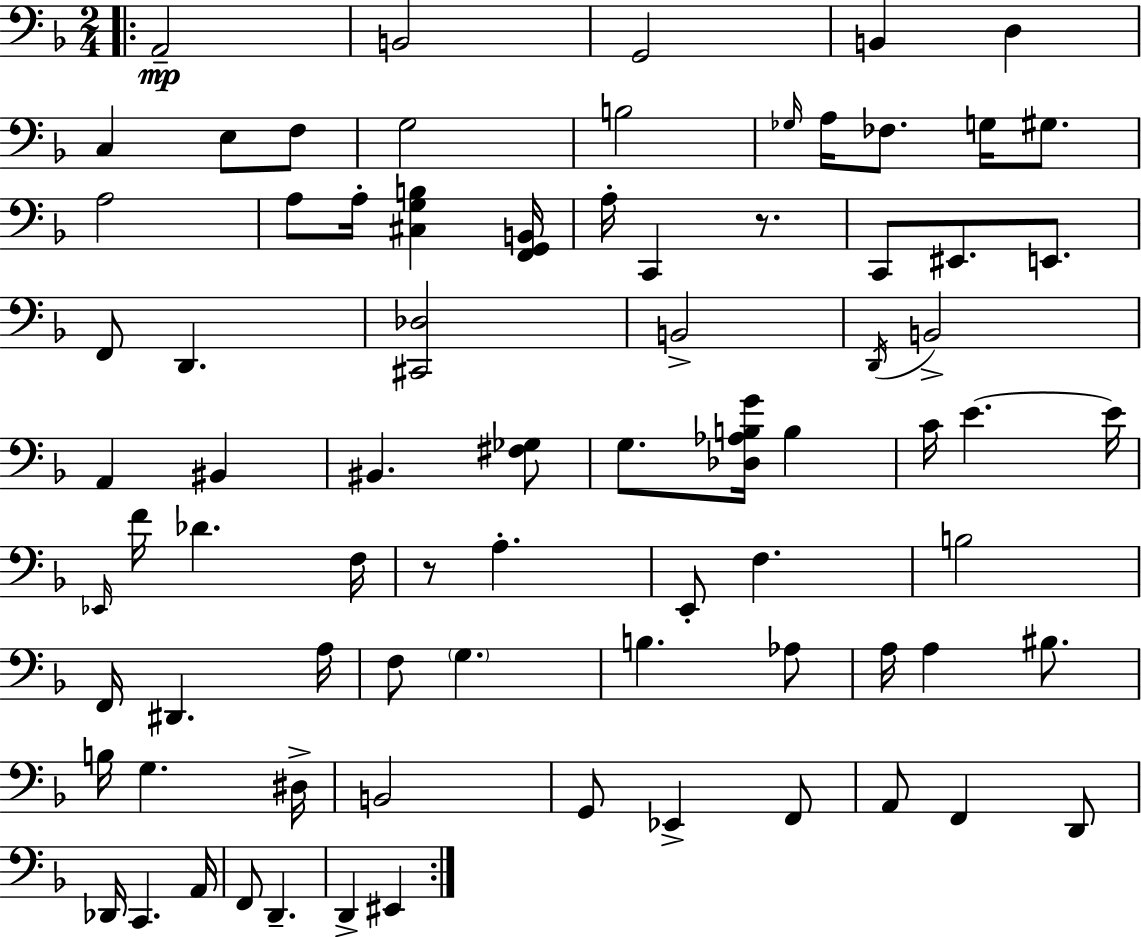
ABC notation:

X:1
T:
M:2/4
L:1/8
K:Dm clef=bass
|: !mp!!tenuto!A,,4 | =B,,4 | G,,4 | =B,,2 D,2 |
C,2 E, F, | G,4 | =B,4 | {_G,/2} A,/2 _F,3/2 =G,/2 ^G,3/2 |
A,4 | A, .A,/2 [^C,G,=B,]2 [F,,G,,=B,,]/2 | .A,/2 C,,2 z3/2 | C,, ^E,,3/2 =E,,3/2 |
F,, D,,3 | [^C,,_D,]4 | !accent!=B,,4 | {/D,,/2} !accent!=B,,4 |
A,,2 ^B,,2 | ^B,,3 [^F,_G,] | G,3/2 [_D,_A,=B,G]/2 =B,2 | C/2 E3- E/2 |
{_E,,/2} F/2 _D3 F,/2 | z .A,3 | .E,, F,3 | =B,4 |
F,,/2 ^D,,3 A,/2 | F, G,3 | =B,3 _A, | A,/2 A,2 ^B,3/2 |
=B,/2 G,3 !accent!^D,/2 | =B,,4 | G,, !accent!_E,,2 F,, | A,, F,,2 D,, |
_D,,/2 C,,3 A,,/2 | F,, !tenuto!D,,3 | !accent!D,,2 ^E,,2 :|